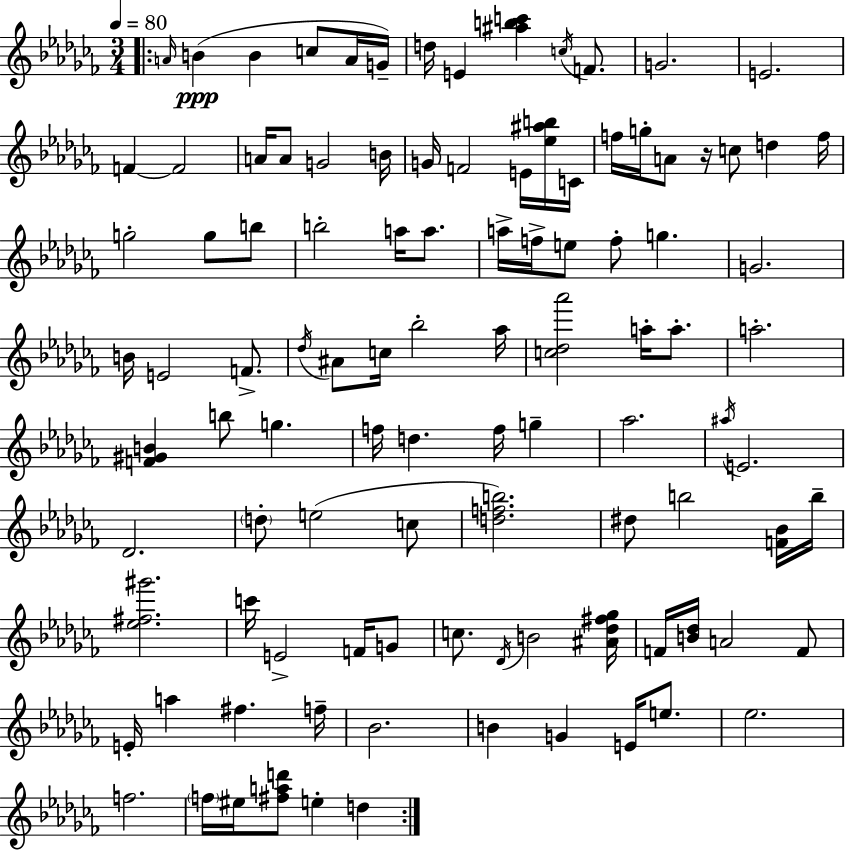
{A4/s} B4/q B4/q C5/e A4/s G4/s D5/s E4/q [A#5,B5,C6]/q {C5/s} F4/e. G4/h. E4/h. F4/q F4/h A4/s A4/e G4/h B4/s G4/s F4/h E4/s [Eb5,A#5,B5]/s C4/s F5/s G5/s A4/e R/s C5/e D5/q F5/s G5/h G5/e B5/e B5/h A5/s A5/e. A5/s F5/s E5/e F5/e G5/q. G4/h. B4/s E4/h F4/e. {Db5/s} A#4/e C5/s Bb5/h Ab5/s [C5,Db5,Ab6]/h A5/s A5/e. A5/h. [F4,G#4,B4]/q B5/e G5/q. F5/s D5/q. F5/s G5/q Ab5/h. {A#5/s} E4/h. Db4/h. D5/e E5/h C5/e [D5,F5,B5]/h. D#5/e B5/h [F4,Bb4]/s B5/s [Eb5,F#5,G#6]/h. C6/s E4/h F4/s G4/e C5/e. {Db4/s} B4/h [A#4,Db5,F#5,Gb5]/s F4/s [B4,Db5]/s A4/h F4/e E4/s A5/q F#5/q. F5/s Bb4/h. B4/q G4/q E4/s E5/e. Eb5/h. F5/h. F5/s E#5/s [F#5,A5,D6]/e E5/q D5/q